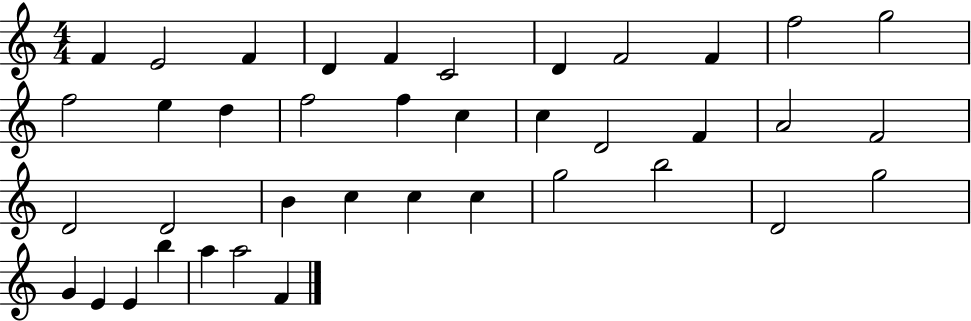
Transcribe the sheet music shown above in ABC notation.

X:1
T:
M:4/4
L:1/8
K:C
F2 E4 F2 | D2 F2 C4 | D2 F4 F2 | f4 g4 |
f4 e2 d2 | f4 f2 c2 | c2 D4 F2 | A4 F4 |
D4 D4 | B2 c2 c2 c2 | g4 b4 | D4 g4 |
G2 E2 E2 b2 | a2 a4 F2 |]